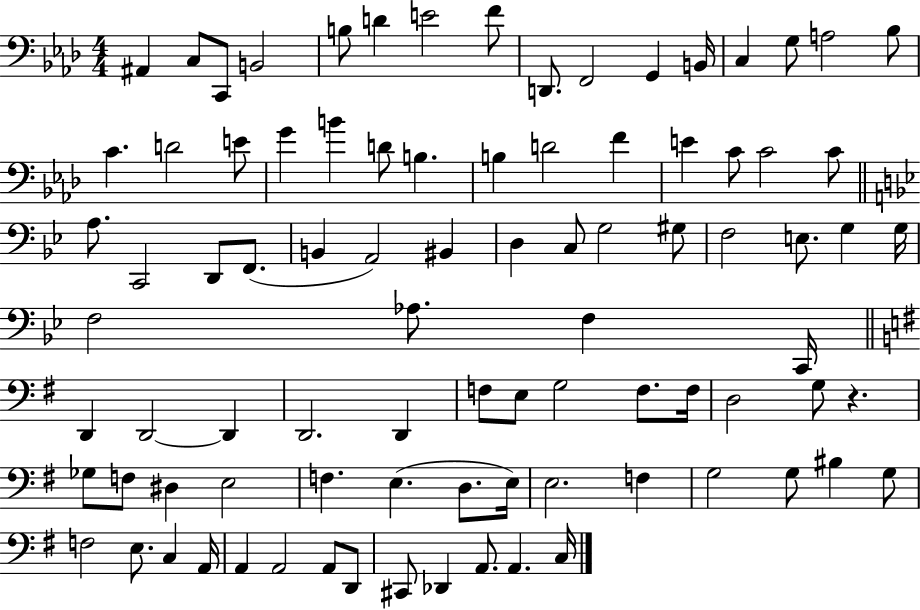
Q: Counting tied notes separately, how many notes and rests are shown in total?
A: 89